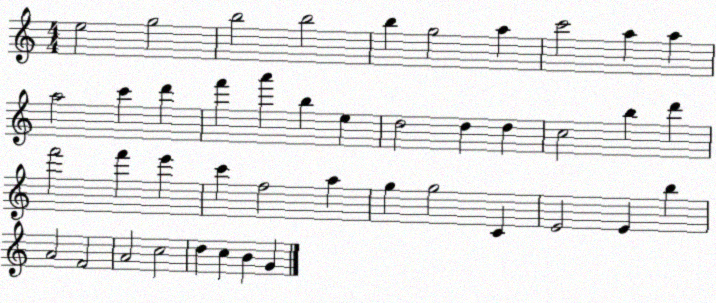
X:1
T:
M:4/4
L:1/8
K:C
e4 g4 | b4 b4 | b2 g4 a2 | c'4 a2 a2 |
a4 c'2 d'2 | f'2 a'2 b2 e2 | d4 d2 d2 | c4 b2 d'2 |
f'4 f'2 e'2 | c'2 f4 a2 | g2 g4 C2 | E4 E2 b2 |
A4 F4 | A4 c4 | d2 c2 B2 G2 |]